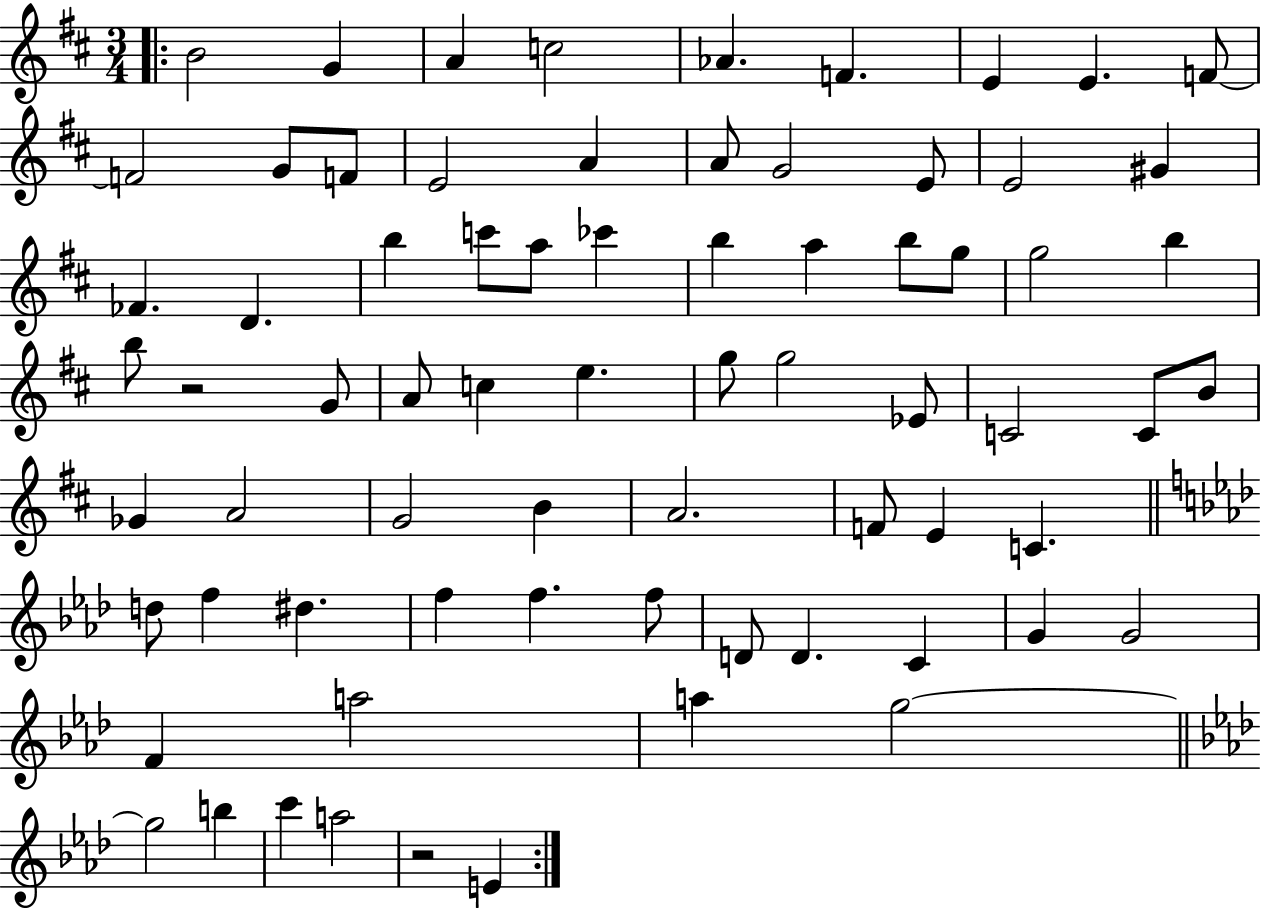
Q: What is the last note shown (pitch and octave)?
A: E4